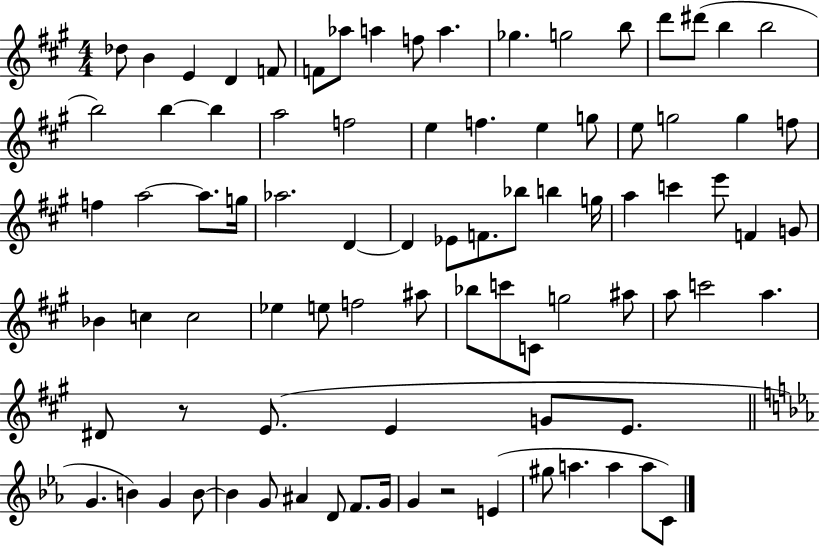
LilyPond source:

{
  \clef treble
  \numericTimeSignature
  \time 4/4
  \key a \major
  des''8 b'4 e'4 d'4 f'8 | f'8 aes''8 a''4 f''8 a''4. | ges''4. g''2 b''8 | d'''8 dis'''8( b''4 b''2 | \break b''2) b''4~ b''4 | a''2 f''2 | e''4 f''4. e''4 g''8 | e''8 g''2 g''4 f''8 | \break f''4 a''2~ a''8. g''16 | aes''2. d'4~ | d'4 ees'8 f'8. bes''8 b''4 g''16 | a''4 c'''4 e'''8 f'4 g'8 | \break bes'4 c''4 c''2 | ees''4 e''8 f''2 ais''8 | bes''8 c'''8 c'8 g''2 ais''8 | a''8 c'''2 a''4. | \break dis'8 r8 e'8.( e'4 g'8 e'8. | \bar "||" \break \key c \minor g'4. b'4) g'4 b'8~ | b'4 g'8 ais'4 d'8 f'8. g'16 | g'4 r2 e'4( | gis''8 a''4. a''4 a''8 c'8) | \break \bar "|."
}